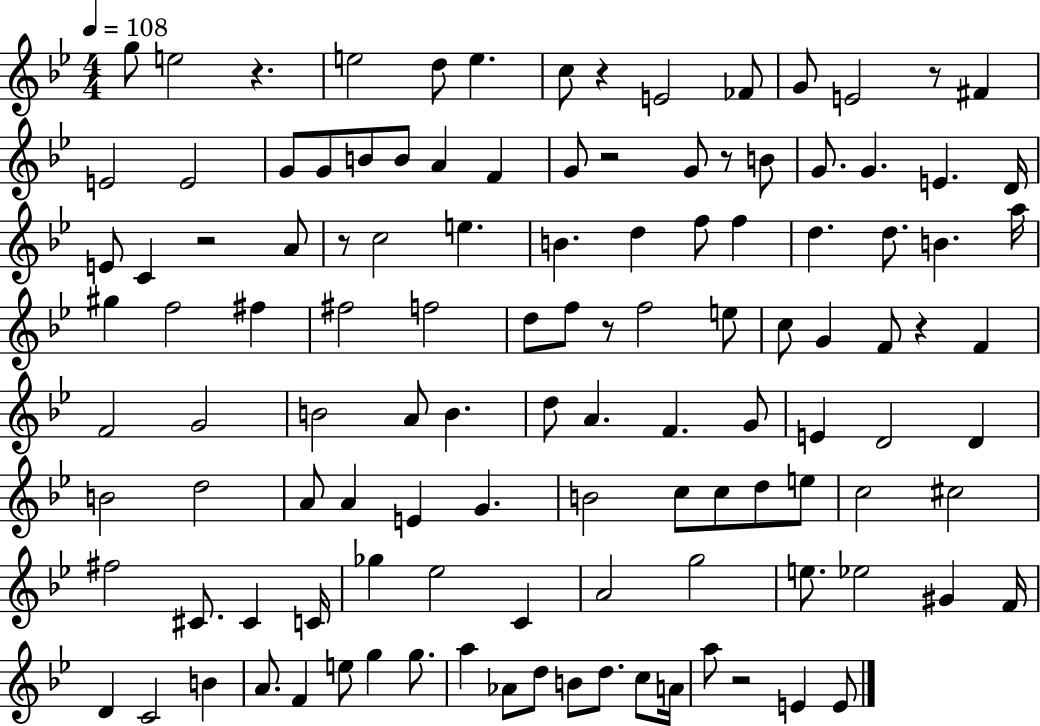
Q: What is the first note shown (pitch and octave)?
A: G5